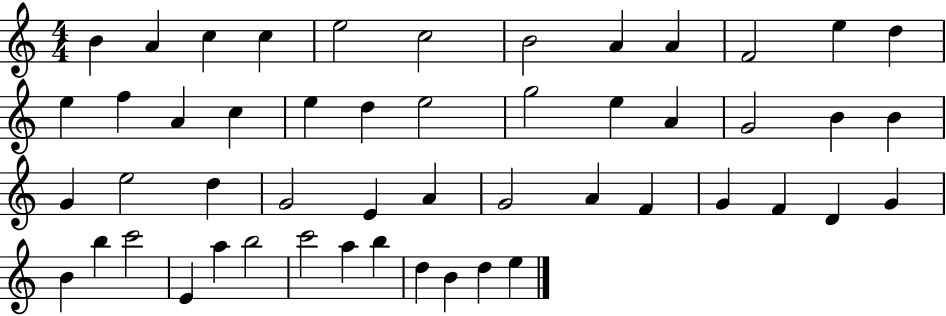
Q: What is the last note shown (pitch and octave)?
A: E5